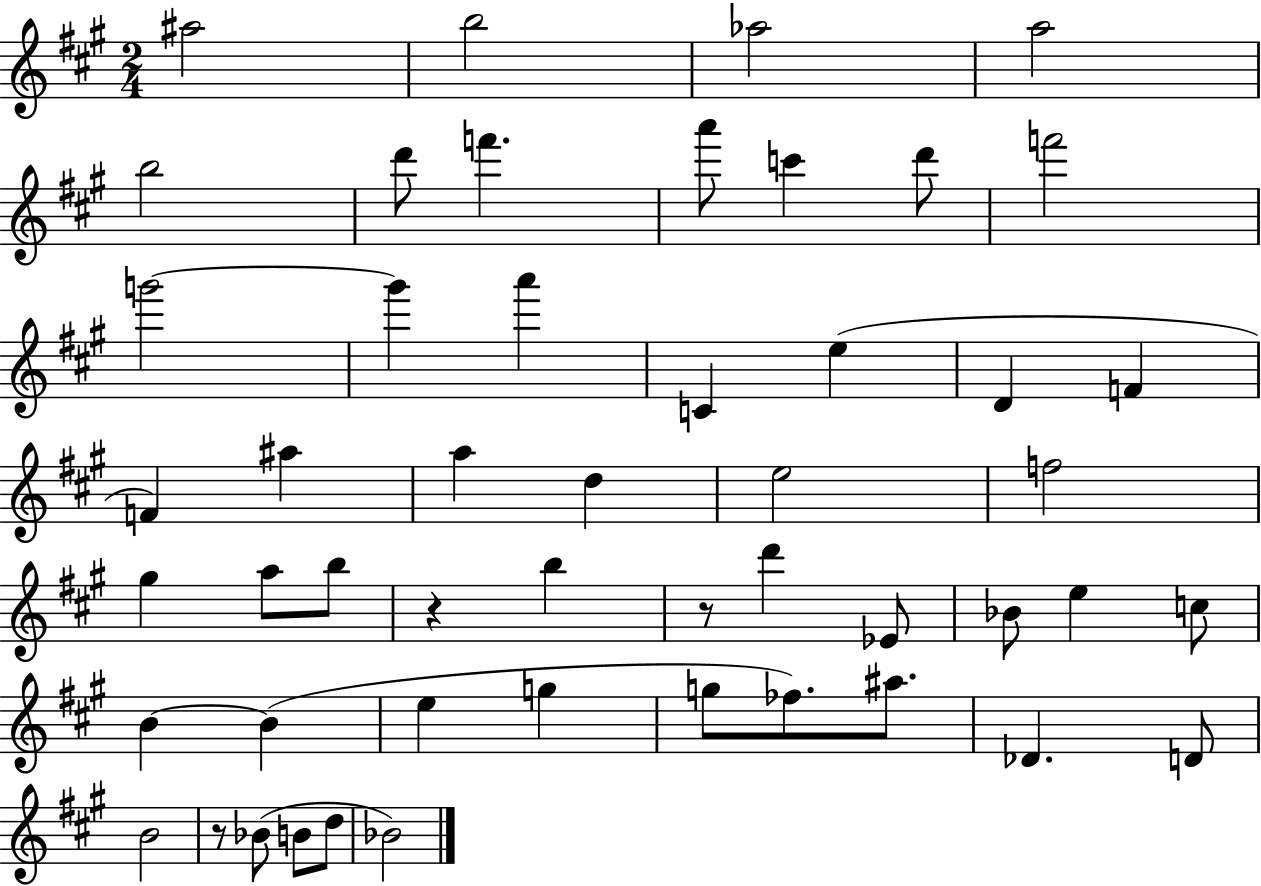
{
  \clef treble
  \numericTimeSignature
  \time 2/4
  \key a \major
  ais''2 | b''2 | aes''2 | a''2 | \break b''2 | d'''8 f'''4. | a'''8 c'''4 d'''8 | f'''2 | \break g'''2~ | g'''4 a'''4 | c'4 e''4( | d'4 f'4 | \break f'4) ais''4 | a''4 d''4 | e''2 | f''2 | \break gis''4 a''8 b''8 | r4 b''4 | r8 d'''4 ees'8 | bes'8 e''4 c''8 | \break b'4~ b'4( | e''4 g''4 | g''8 fes''8.) ais''8. | des'4. d'8 | \break b'2 | r8 bes'8( b'8 d''8 | bes'2) | \bar "|."
}